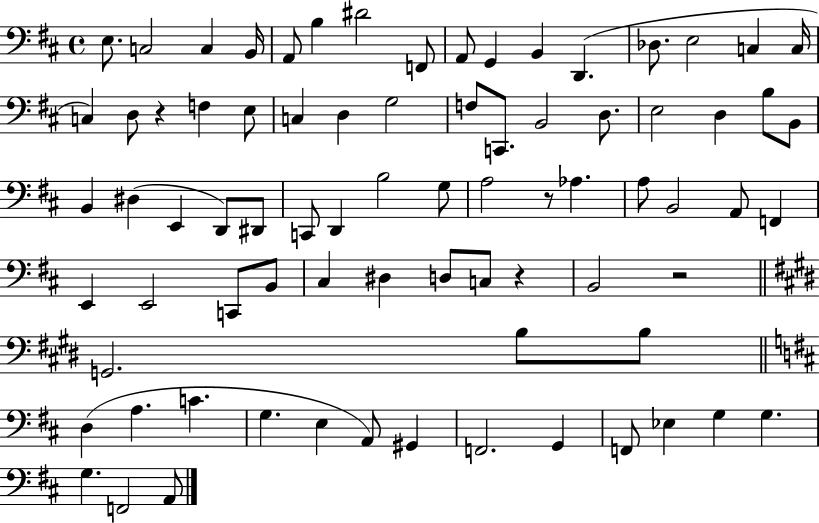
X:1
T:
M:C
L:1/8
K:D clef=bass
E,3/2 =C,4 =C,2 B,,/2 | A,, B,2 ^D4 =F,, | A,, G,,2 B,,2 (D,,3 | _D,3/2 E,4 =C,2 =C,/2 |
=C,2) D, z2 =F,2 E, | =C,2 D,2 G,4 | =F, =C,,3/2 B,,4 D,3/2 | E,4 D,2 B, B,, |
B,,2 (^D,2 E,,2 =D,,) ^D,, | =C,, D,,2 B,4 G, | A,4 z _A,3 | A, B,,4 A,, =F,,2 |
E,,2 E,,4 =C,, B,, | C,2 ^D,2 =D, =C, z2 | B,,4 z4 ||
K:E clef=bass
=G,,6 B, B, ||
K:D clef=bass
(D,2 A,3 =C3 | G,3 E,2 A,,) ^G,,2 | =F,,6 G,,2 | =F,, _E,2 G,2 G,3 |
G,3 =F,,4 A,, |]